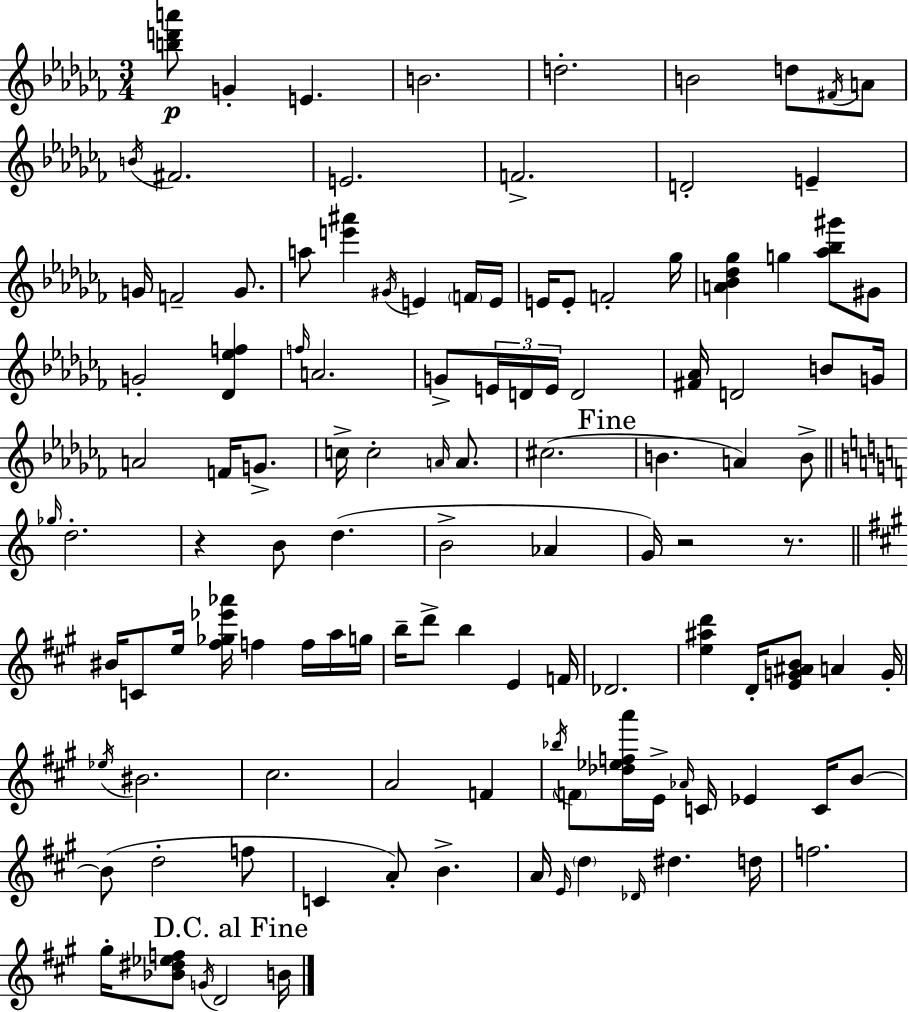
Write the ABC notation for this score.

X:1
T:
M:3/4
L:1/8
K:Abm
!p![=b=d'=a'] .=G2 =E3 | =B6 | .=d6 | =B4 =d {/^F/2} =A |
{/=B/2} ^F6 | =E6 | !accent!=F6 | .=D4 !tenuto!=E2 |
=G/2 !tenuto!=F4 =G3/2 | =a [=e'^a']2 {/^G/2} =E2 =F/2 =E/2 | =E/2 .=E .=F4 g/2 | [=ABdg]2 =g2 [_ab^g'] ^G |
.=G4 [De=f]2 | {=f/2} =A6 | !accent!=G (3=E/2 =D/2 =E/2 =D4 | [^FA]/2 =D4 =B =G/2 |
=A4 =F/2 !accent!=G3/2 | !accent!=c/2 .=c4 {=A/2} =A3/2 | (^c6 "^Fine"| =B3 =A2) !accent!=B ||
K:Am
{_g/2} .d6 | z2 B (d3 | !accent!B4 _A2 | G/2) z4 z3/2 ||
K:A
^B/2 =C e/2 [f_g_e'_a']/2 =f2 =f/2 =a/2 =g/2 | !tenuto!b/2 !accent!d' b2 E2 =F/2 | _D6 | [e^ad']2 .D/2 [E=G^AB] =A2 .=G/2 |
{/_e/2} ^B6 | c6 | A4 =F2 | {/_b/2} =F [_d_e=fa']/2 !accent!=E/2 {_A/2} =C/2 _E2 =C/2 =B- |
(B .d4 =f | =C2 .A) !accent!B3 | A/2 {E/2} d2 {_D/2} ^d3 =d/2 | =f6 |
.g/2 [_B^d_e=f] {/=G/2} =D4 =B/2 "^D.C. al Fine"|]